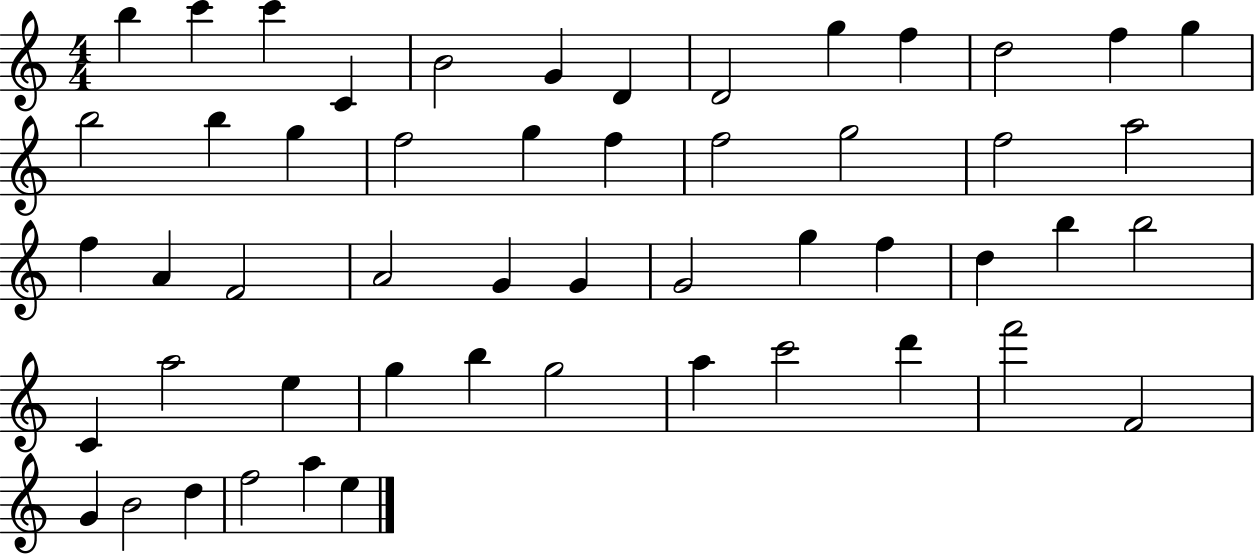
{
  \clef treble
  \numericTimeSignature
  \time 4/4
  \key c \major
  b''4 c'''4 c'''4 c'4 | b'2 g'4 d'4 | d'2 g''4 f''4 | d''2 f''4 g''4 | \break b''2 b''4 g''4 | f''2 g''4 f''4 | f''2 g''2 | f''2 a''2 | \break f''4 a'4 f'2 | a'2 g'4 g'4 | g'2 g''4 f''4 | d''4 b''4 b''2 | \break c'4 a''2 e''4 | g''4 b''4 g''2 | a''4 c'''2 d'''4 | f'''2 f'2 | \break g'4 b'2 d''4 | f''2 a''4 e''4 | \bar "|."
}